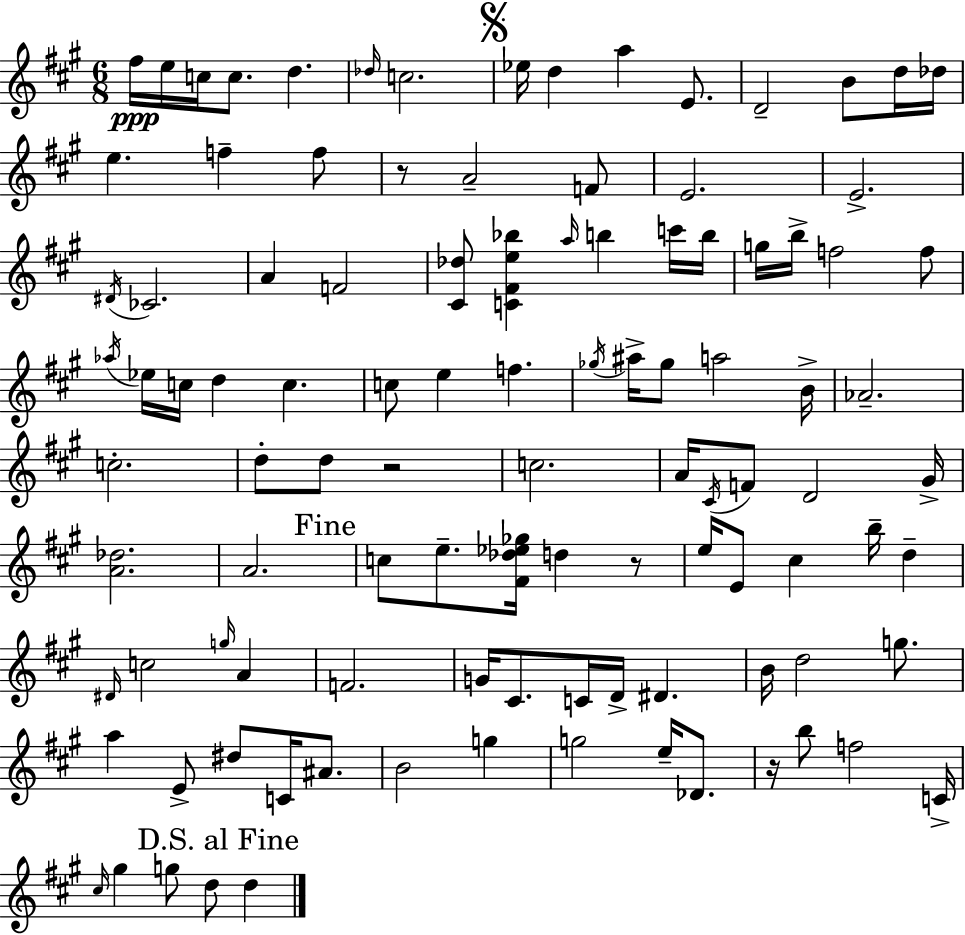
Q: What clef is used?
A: treble